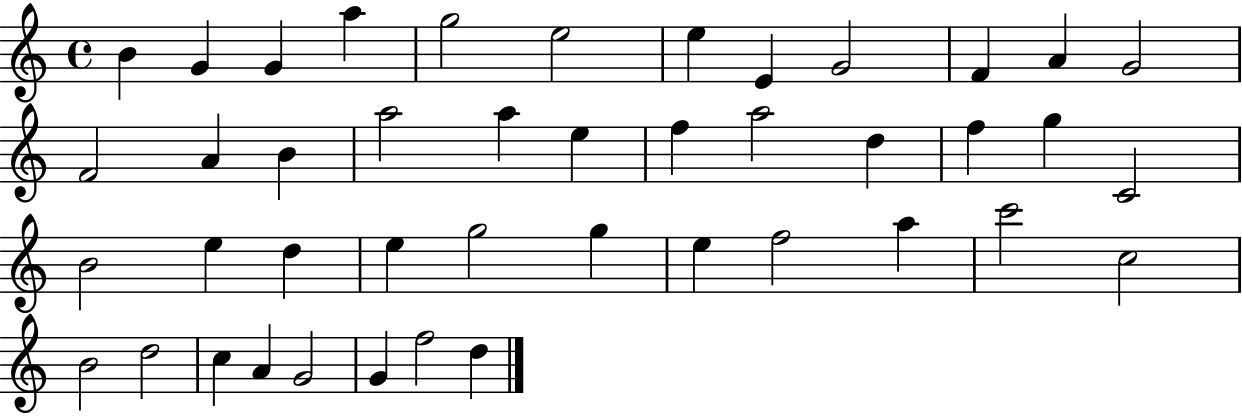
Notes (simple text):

B4/q G4/q G4/q A5/q G5/h E5/h E5/q E4/q G4/h F4/q A4/q G4/h F4/h A4/q B4/q A5/h A5/q E5/q F5/q A5/h D5/q F5/q G5/q C4/h B4/h E5/q D5/q E5/q G5/h G5/q E5/q F5/h A5/q C6/h C5/h B4/h D5/h C5/q A4/q G4/h G4/q F5/h D5/q